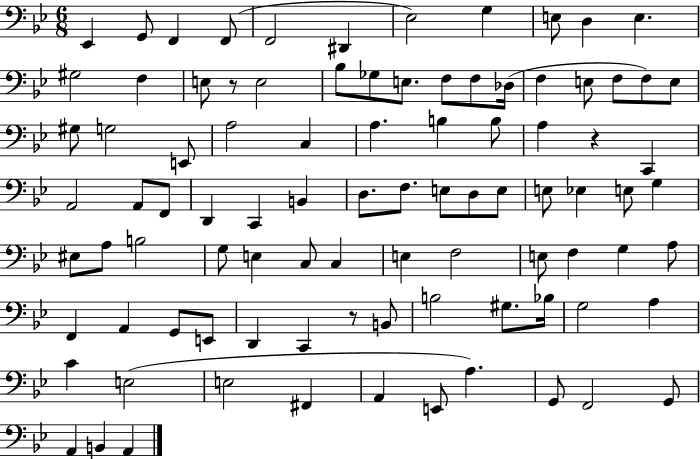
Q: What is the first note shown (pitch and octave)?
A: Eb2